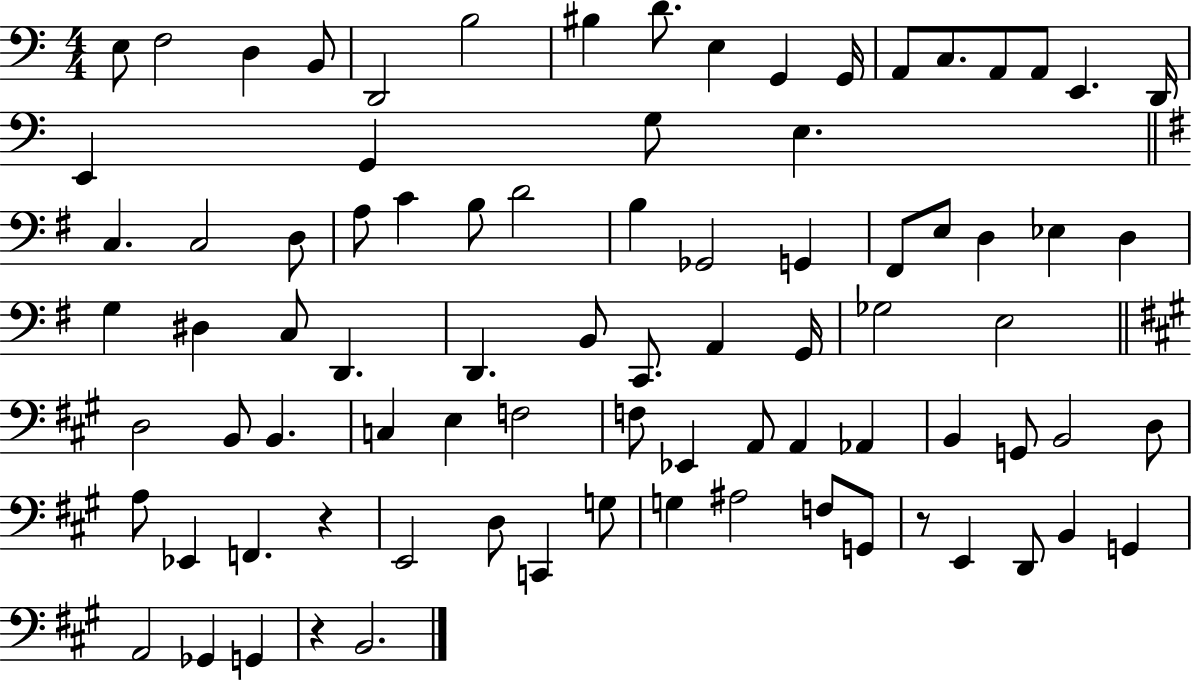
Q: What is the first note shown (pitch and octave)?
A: E3